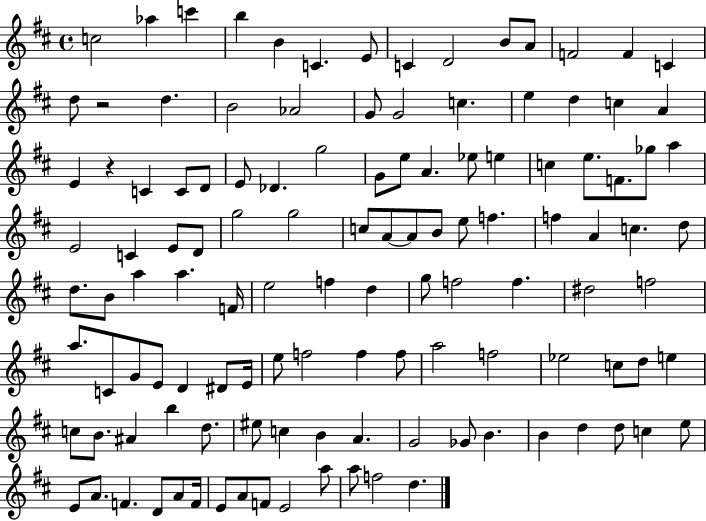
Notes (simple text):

C5/h Ab5/q C6/q B5/q B4/q C4/q. E4/e C4/q D4/h B4/e A4/e F4/h F4/q C4/q D5/e R/h D5/q. B4/h Ab4/h G4/e G4/h C5/q. E5/q D5/q C5/q A4/q E4/q R/q C4/q C4/e D4/e E4/e Db4/q. G5/h G4/e E5/e A4/q. Eb5/e E5/q C5/q E5/e. F4/e. Gb5/e A5/q E4/h C4/q E4/e D4/e G5/h G5/h C5/e A4/e A4/e B4/e E5/e F5/q. F5/q A4/q C5/q. D5/e D5/e. B4/e A5/q A5/q. F4/s E5/h F5/q D5/q G5/e F5/h F5/q. D#5/h F5/h A5/e. C4/e G4/e E4/e D4/q D#4/e E4/s E5/e F5/h F5/q F5/e A5/h F5/h Eb5/h C5/e D5/e E5/q C5/e B4/e. A#4/q B5/q D5/e. E#5/e C5/q B4/q A4/q. G4/h Gb4/e B4/q. B4/q D5/q D5/e C5/q E5/e E4/e A4/e. F4/q. D4/e A4/e F4/s E4/e A4/e F4/e E4/h A5/e A5/e F5/h D5/q.